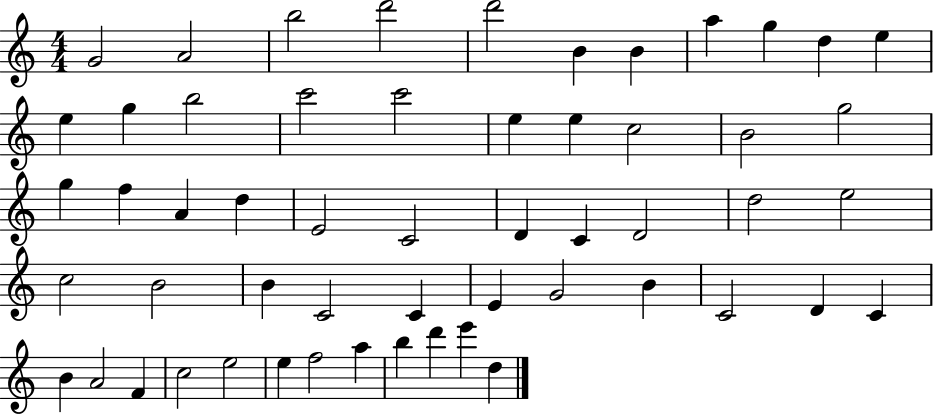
G4/h A4/h B5/h D6/h D6/h B4/q B4/q A5/q G5/q D5/q E5/q E5/q G5/q B5/h C6/h C6/h E5/q E5/q C5/h B4/h G5/h G5/q F5/q A4/q D5/q E4/h C4/h D4/q C4/q D4/h D5/h E5/h C5/h B4/h B4/q C4/h C4/q E4/q G4/h B4/q C4/h D4/q C4/q B4/q A4/h F4/q C5/h E5/h E5/q F5/h A5/q B5/q D6/q E6/q D5/q